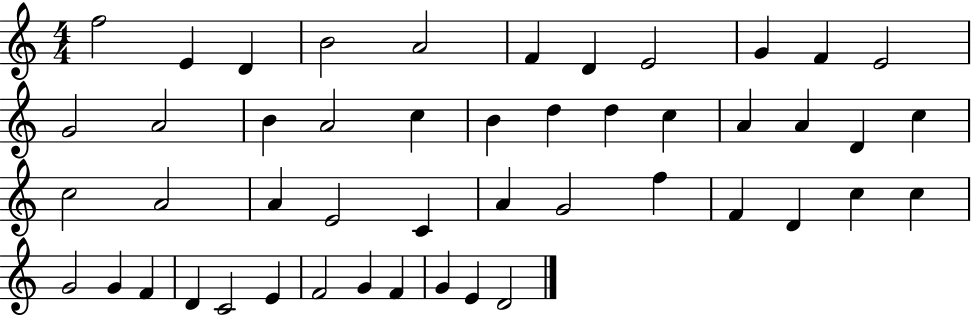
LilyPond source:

{
  \clef treble
  \numericTimeSignature
  \time 4/4
  \key c \major
  f''2 e'4 d'4 | b'2 a'2 | f'4 d'4 e'2 | g'4 f'4 e'2 | \break g'2 a'2 | b'4 a'2 c''4 | b'4 d''4 d''4 c''4 | a'4 a'4 d'4 c''4 | \break c''2 a'2 | a'4 e'2 c'4 | a'4 g'2 f''4 | f'4 d'4 c''4 c''4 | \break g'2 g'4 f'4 | d'4 c'2 e'4 | f'2 g'4 f'4 | g'4 e'4 d'2 | \break \bar "|."
}